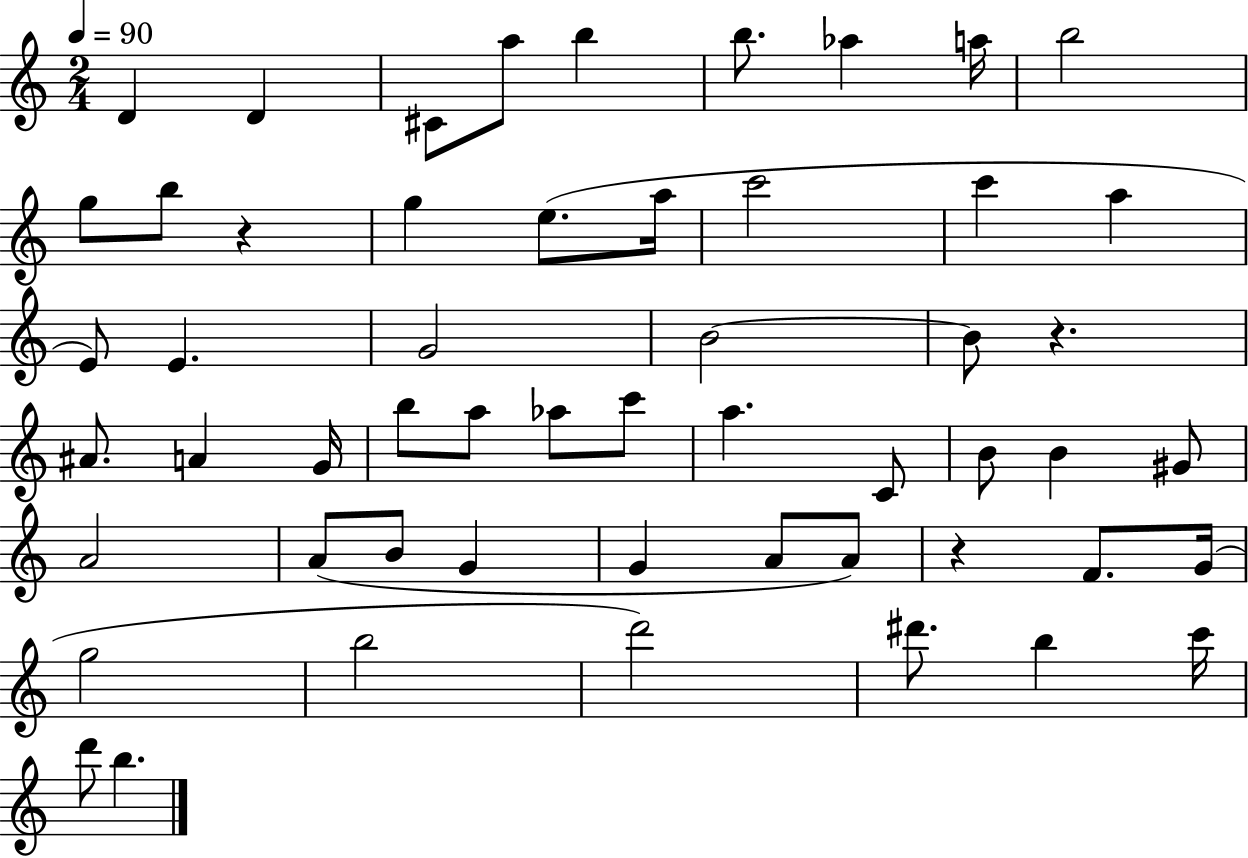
D4/q D4/q C#4/e A5/e B5/q B5/e. Ab5/q A5/s B5/h G5/e B5/e R/q G5/q E5/e. A5/s C6/h C6/q A5/q E4/e E4/q. G4/h B4/h B4/e R/q. A#4/e. A4/q G4/s B5/e A5/e Ab5/e C6/e A5/q. C4/e B4/e B4/q G#4/e A4/h A4/e B4/e G4/q G4/q A4/e A4/e R/q F4/e. G4/s G5/h B5/h D6/h D#6/e. B5/q C6/s D6/e B5/q.